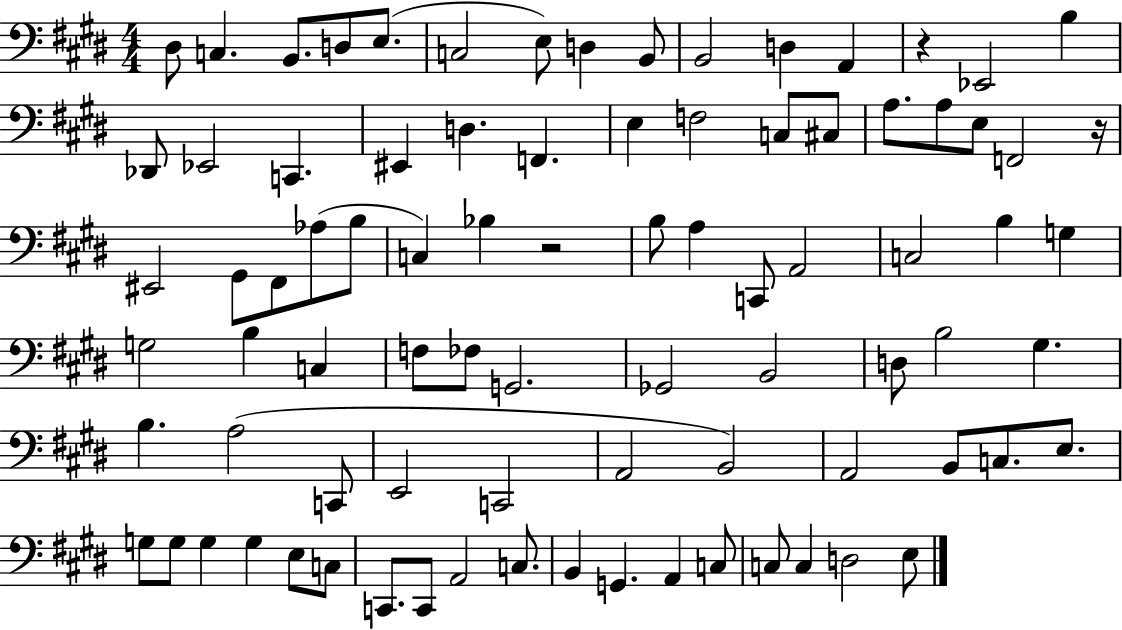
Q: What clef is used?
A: bass